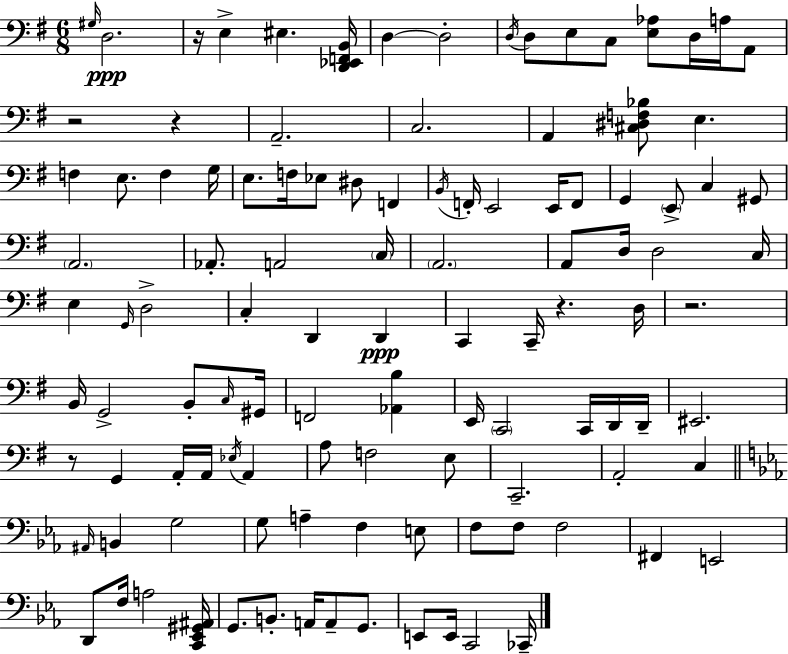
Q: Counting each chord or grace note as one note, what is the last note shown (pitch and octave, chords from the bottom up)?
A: Cb2